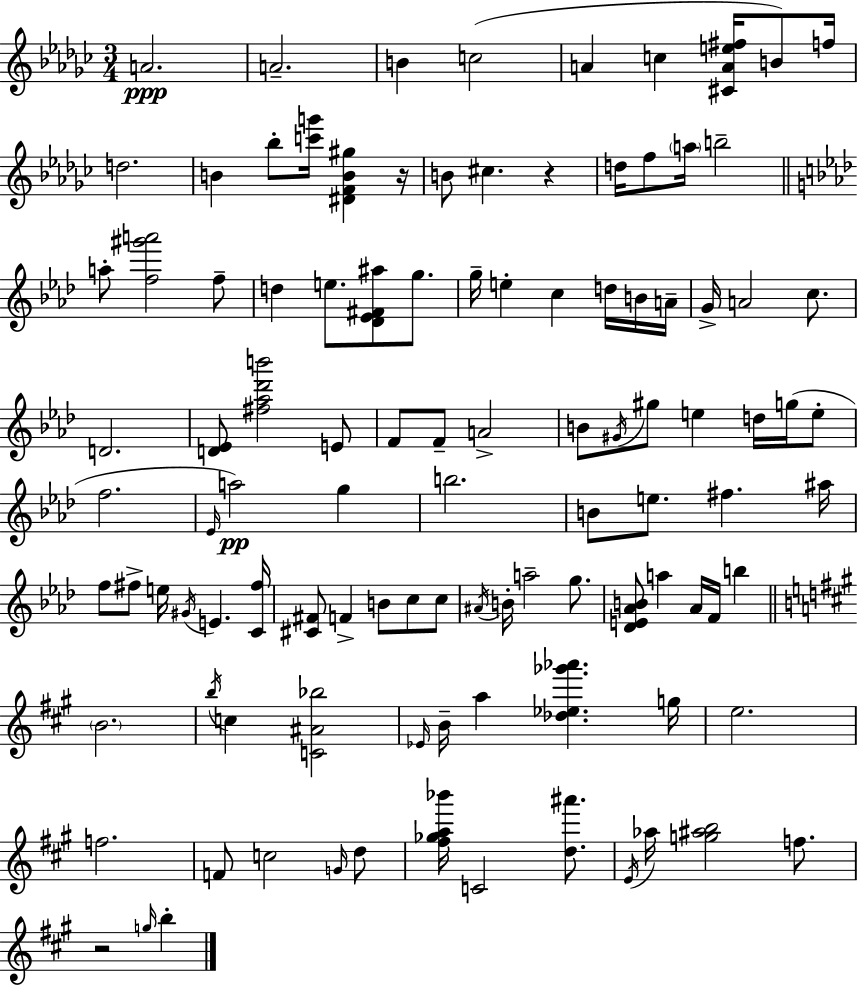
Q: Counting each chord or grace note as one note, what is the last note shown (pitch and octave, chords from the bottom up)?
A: B5